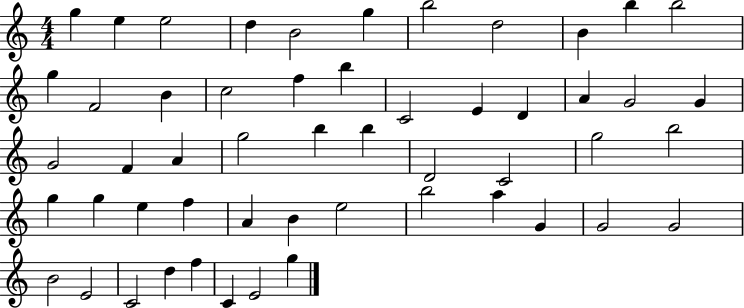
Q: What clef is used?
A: treble